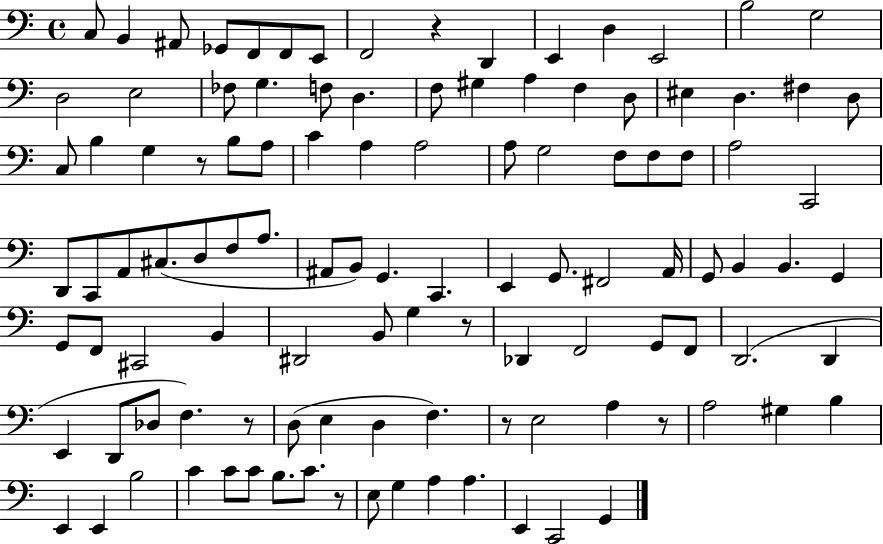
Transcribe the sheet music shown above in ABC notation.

X:1
T:
M:C
L:1/8
K:C clef=bass
C, B,,2 ^A,, _G,, F,, F,, E,, | F,,4 z2 D,,2 | E,,2 D,2 E,,4 | B,4 G,4 |
D,4 E,4 | _F, G,3 =F, D,3 | F, ^G,2 A,2 F,2 D, | ^E,2 D,3 ^F,2 D, |
C, B,2 G,2 z B, A, | C2 A,2 A,4 | A, G,4 F, F, F, | A,4 C,,4 |
D,, C,, A,, (^C,3/2 D, F, A,3/2 | ^A,, B,,) G,,3 C,,3 | E,,2 G,,3/2 ^F,,4 A,,/2 | G,, B,,2 B,,3 G,,2 |
G,, F,, ^C,,4 B,,2 | ^D,,4 B,, G,2 z | _D,,2 F,,4 G,, F,, | (D,,6 D,,2 |
E,,2 D,, _D, F,3) z | (D, E,2 D,2 F,3) | z E,4 A,2 z | A,4 ^G,2 B,2 |
E,,2 E,,2 B,4 | C2 C C B,3/2 C3/2 z | E, G,2 A,2 A,3 | E,,2 C,,4 G,,2 |]